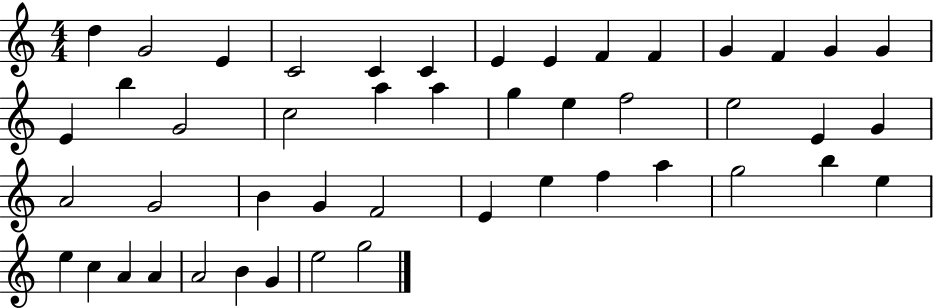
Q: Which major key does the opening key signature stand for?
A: C major